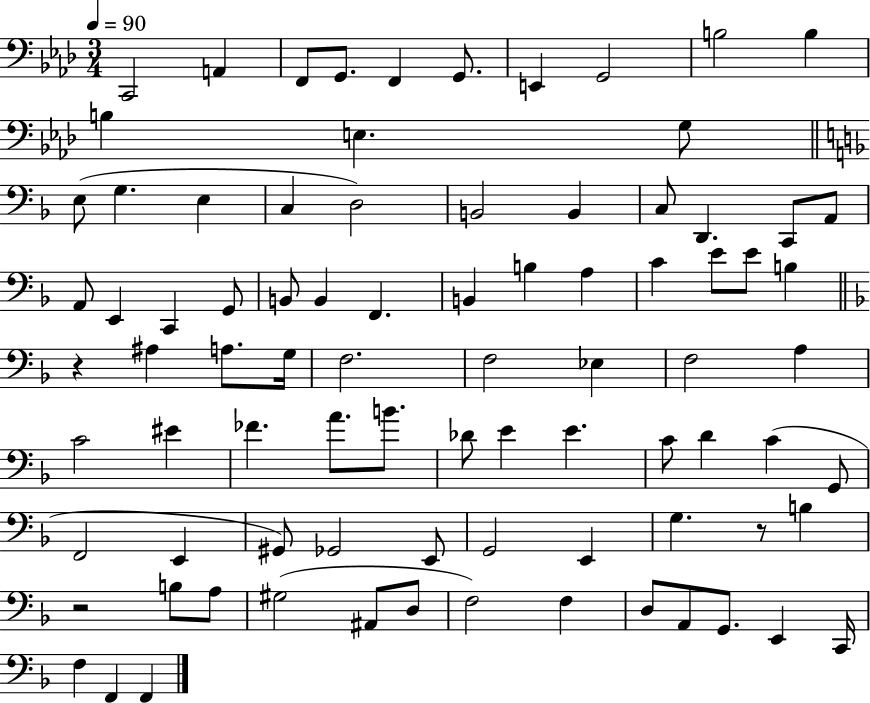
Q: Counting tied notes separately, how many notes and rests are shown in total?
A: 85